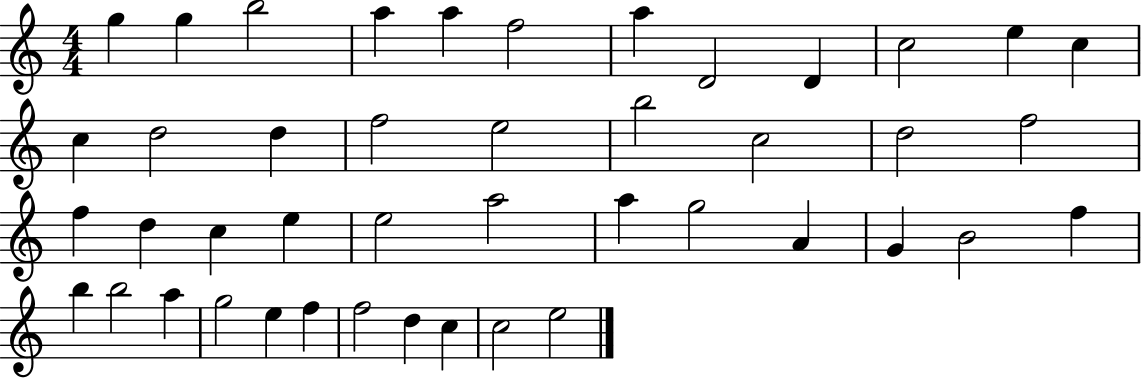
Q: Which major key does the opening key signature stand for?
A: C major